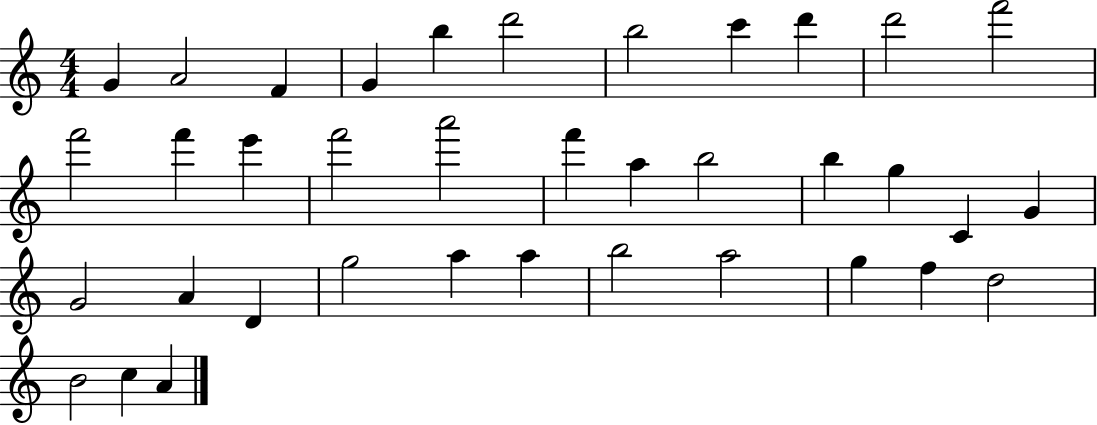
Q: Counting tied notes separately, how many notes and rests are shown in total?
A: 37